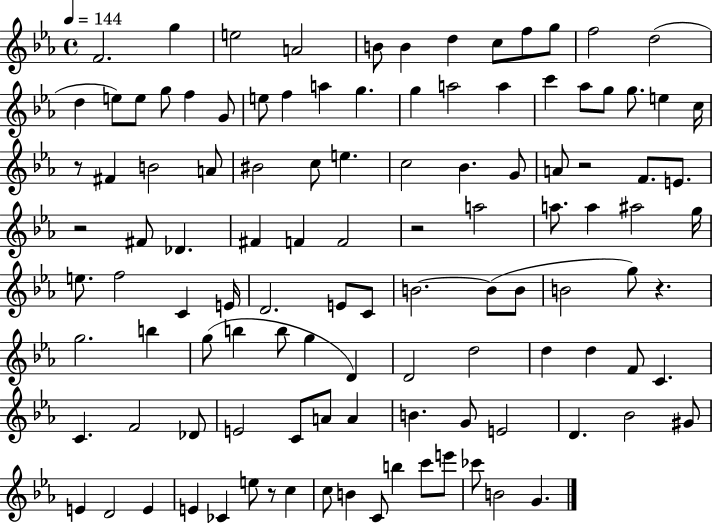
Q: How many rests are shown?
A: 6